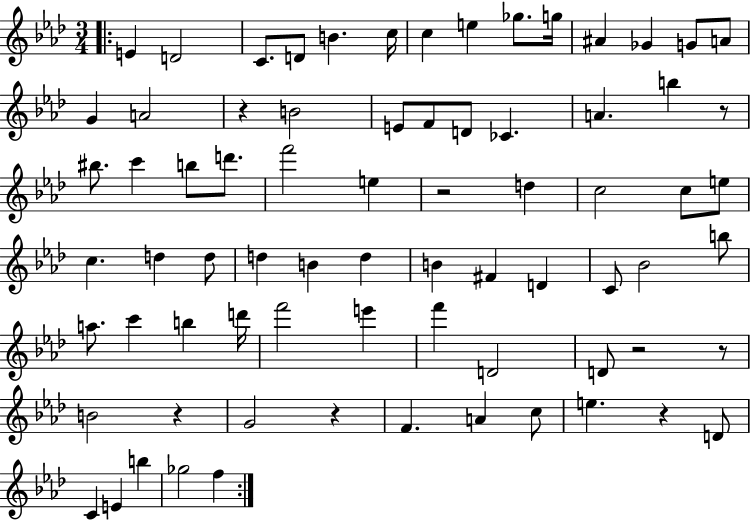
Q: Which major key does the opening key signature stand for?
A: Ab major